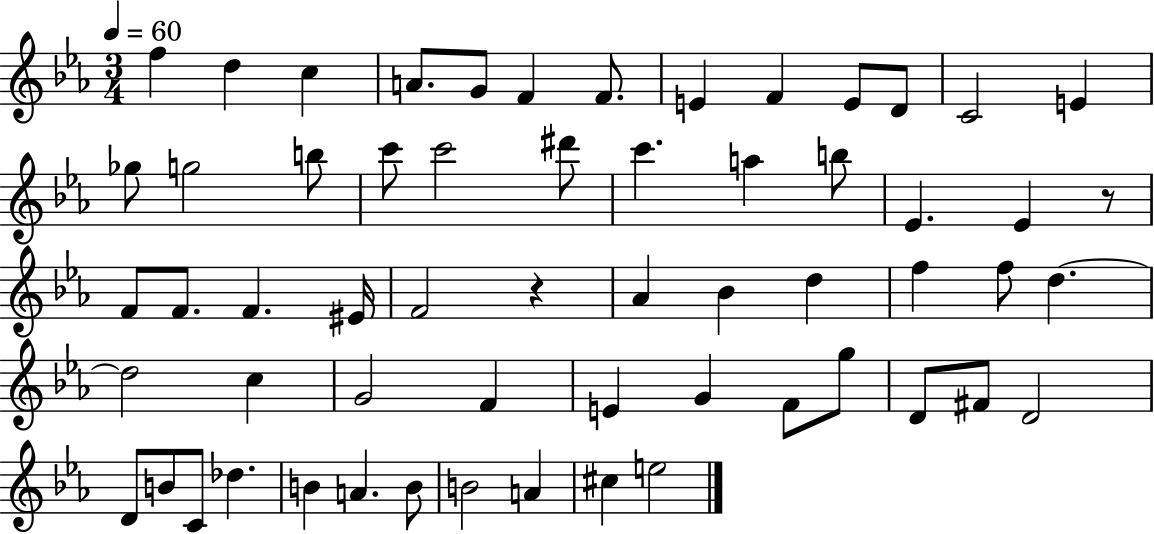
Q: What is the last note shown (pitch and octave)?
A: E5